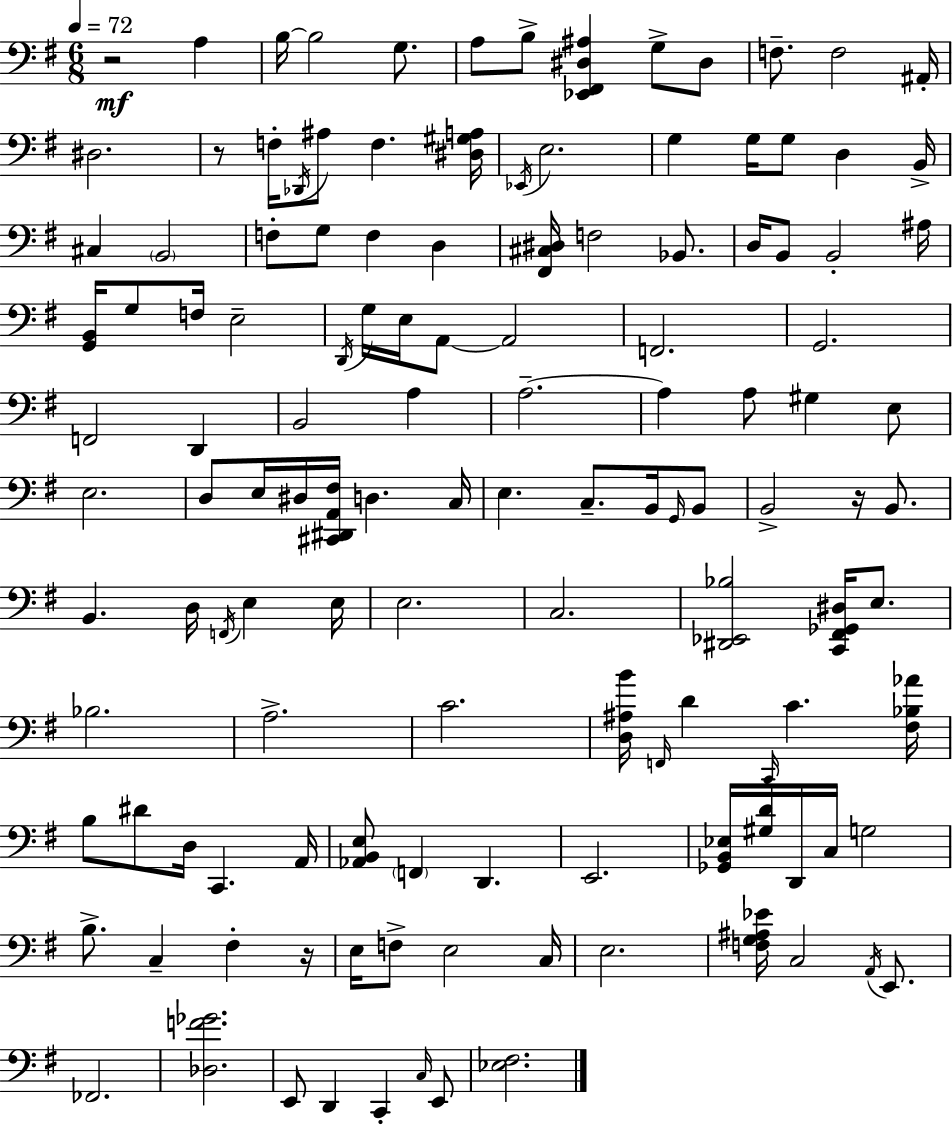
R/h A3/q B3/s B3/h G3/e. A3/e B3/e [Eb2,F#2,D#3,A#3]/q G3/e D#3/e F3/e. F3/h A#2/s D#3/h. R/e F3/s {Db2/s} A#3/e F3/q. [D#3,G#3,A3]/s {Eb2/s} E3/h. G3/q G3/s G3/e D3/q B2/s C#3/q B2/h F3/e G3/e F3/q D3/q [F#2,C#3,D#3]/s F3/h Bb2/e. D3/s B2/e B2/h A#3/s [G2,B2]/s G3/e F3/s E3/h {D2/s} G3/s E3/s A2/e A2/h F2/h. G2/h. F2/h D2/q B2/h A3/q A3/h. A3/q A3/e G#3/q E3/e E3/h. D3/e E3/s D#3/s [C#2,D#2,A2,F#3]/s D3/q. C3/s E3/q. C3/e. B2/s {G2/s} B2/e B2/h R/s B2/e. B2/q. D3/s {F2/s} E3/q E3/s E3/h. C3/h. [D#2,Eb2,Bb3]/h [C2,F#2,Gb2,D#3]/s E3/e. Bb3/h. A3/h. C4/h. [D3,A#3,B4]/s {F2/s} D4/q {C2/s} C4/q. [F#3,Bb3,Ab4]/s B3/e D#4/e D3/s C2/q. A2/s [Ab2,B2,E3]/e F2/q D2/q. E2/h. [Gb2,B2,Eb3]/s [G#3,D4]/s D2/s C3/s G3/h B3/e. C3/q F#3/q R/s E3/s F3/e E3/h C3/s E3/h. [F3,G3,A#3,Eb4]/s C3/h {A2/s} E2/e. Fb2/h. [Db3,F4,Gb4]/h. E2/e D2/q C2/q {C3/s} E2/e [Eb3,F#3]/h.